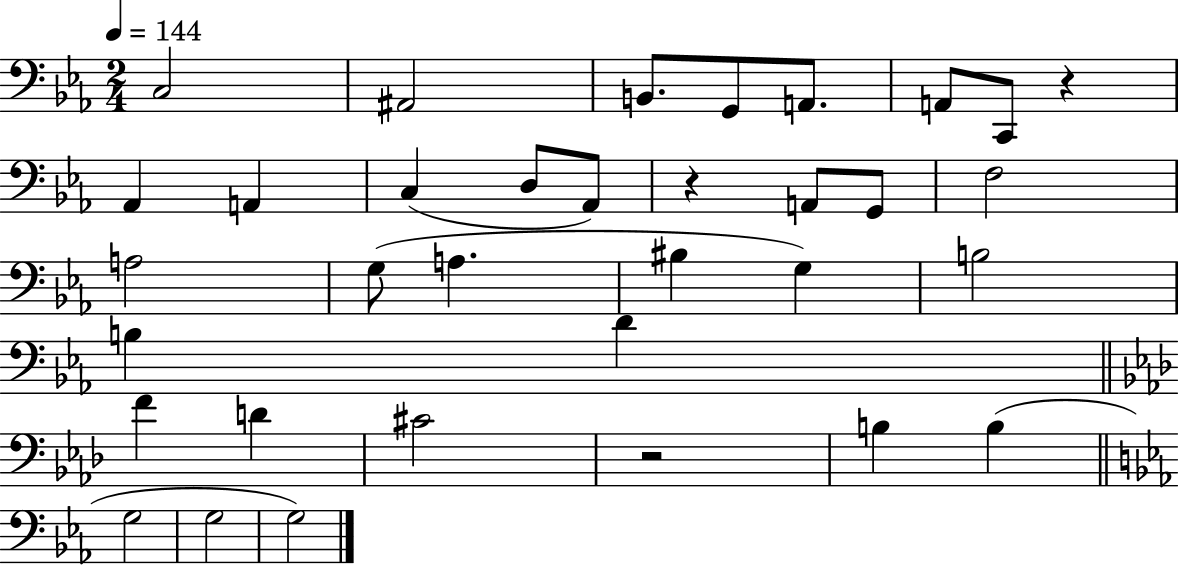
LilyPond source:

{
  \clef bass
  \numericTimeSignature
  \time 2/4
  \key ees \major
  \tempo 4 = 144
  c2 | ais,2 | b,8. g,8 a,8. | a,8 c,8 r4 | \break aes,4 a,4 | c4( d8 aes,8) | r4 a,8 g,8 | f2 | \break a2 | g8( a4. | bis4 g4) | b2 | \break b4 d'4 | \bar "||" \break \key f \minor f'4 d'4 | cis'2 | r2 | b4 b4( | \break \bar "||" \break \key ees \major g2 | g2 | g2) | \bar "|."
}